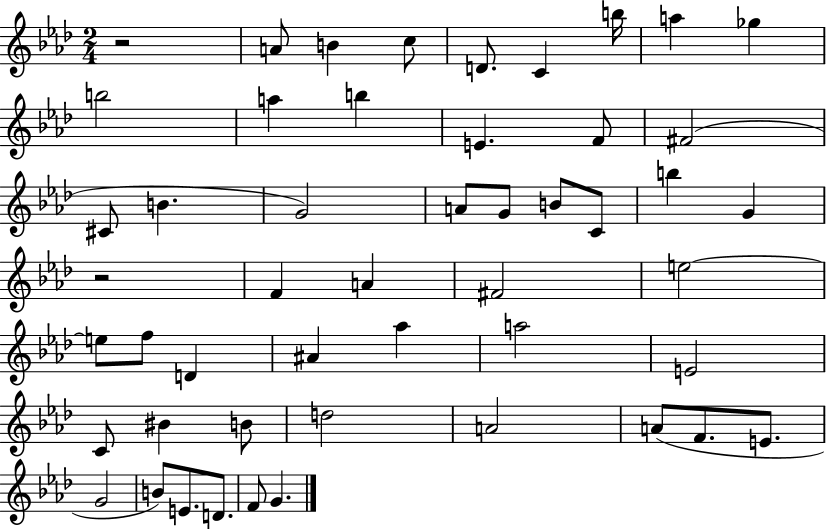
R/h A4/e B4/q C5/e D4/e. C4/q B5/s A5/q Gb5/q B5/h A5/q B5/q E4/q. F4/e F#4/h C#4/e B4/q. G4/h A4/e G4/e B4/e C4/e B5/q G4/q R/h F4/q A4/q F#4/h E5/h E5/e F5/e D4/q A#4/q Ab5/q A5/h E4/h C4/e B#4/q B4/e D5/h A4/h A4/e F4/e. E4/e. G4/h B4/e E4/e. D4/e. F4/e G4/q.